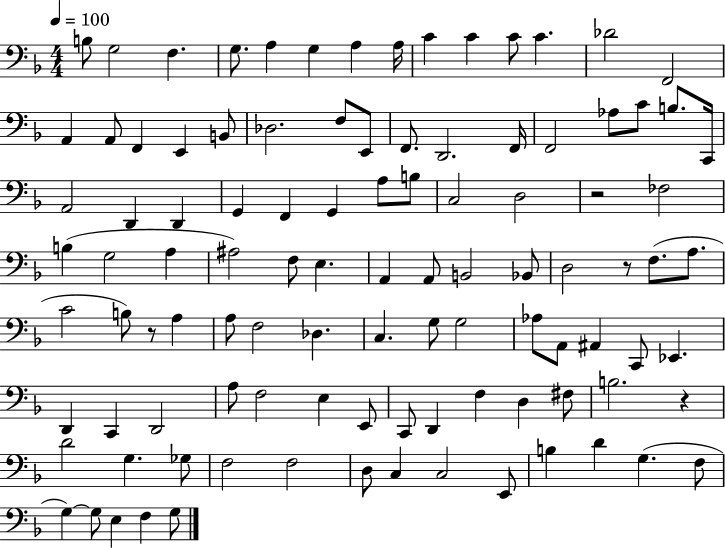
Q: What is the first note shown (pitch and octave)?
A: B3